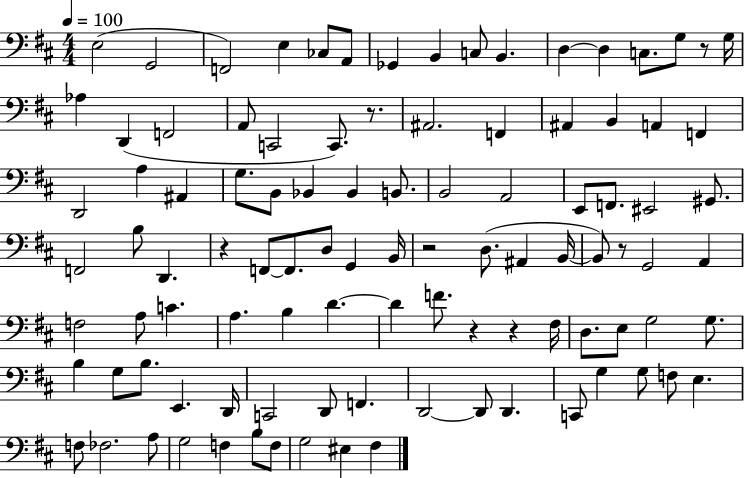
E3/h G2/h F2/h E3/q Cb3/e A2/e Gb2/q B2/q C3/e B2/q. D3/q D3/q C3/e. G3/e R/e G3/s Ab3/q D2/q F2/h A2/e C2/h C2/e. R/e. A#2/h. F2/q A#2/q B2/q A2/q F2/q D2/h A3/q A#2/q G3/e. B2/e Bb2/q Bb2/q B2/e. B2/h A2/h E2/e F2/e. E#2/h G#2/e. F2/h B3/e D2/q. R/q F2/e F2/e. D3/e G2/q B2/s R/h D3/e. A#2/q B2/s B2/e R/e G2/h A2/q F3/h A3/e C4/q. A3/q. B3/q D4/q. D4/q F4/e. R/q R/q F#3/s D3/e. E3/e G3/h G3/e. B3/q G3/e B3/e. E2/q. D2/s C2/h D2/e F2/q. D2/h D2/e D2/q. C2/e G3/q G3/e F3/e E3/q. F3/e Fb3/h. A3/e G3/h F3/q B3/e F3/e G3/h E#3/q F#3/q